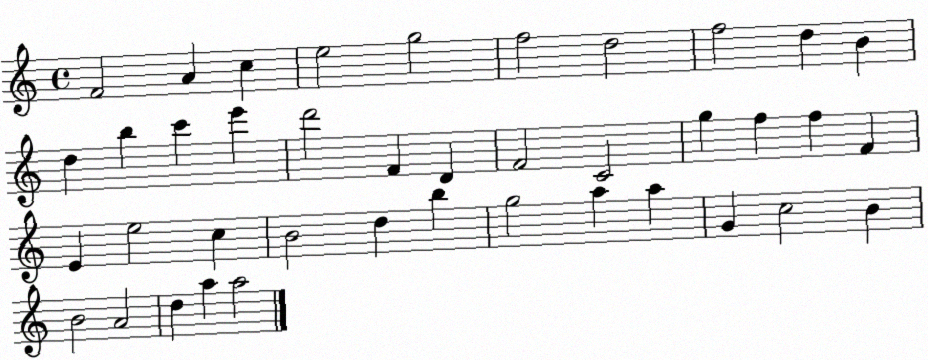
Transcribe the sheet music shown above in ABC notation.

X:1
T:
M:C
L:1/8
K:C
F4 A2 c2 | e4 g4 | f4 d4 | f4 d2 B2 |
d2 b2 c'2 e'2 | d'4 F2 D2 | F4 C4 | g2 f2 f2 F2 |
E2 e4 c2 | B4 d2 b2 | g4 a2 a2 | G2 c4 B2 |
B4 A4 | d2 a2 a4 |]